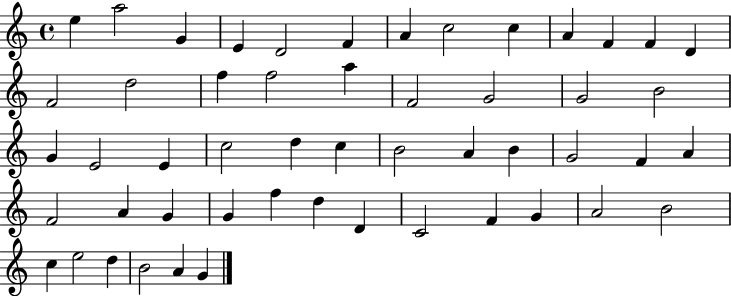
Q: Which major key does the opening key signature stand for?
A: C major